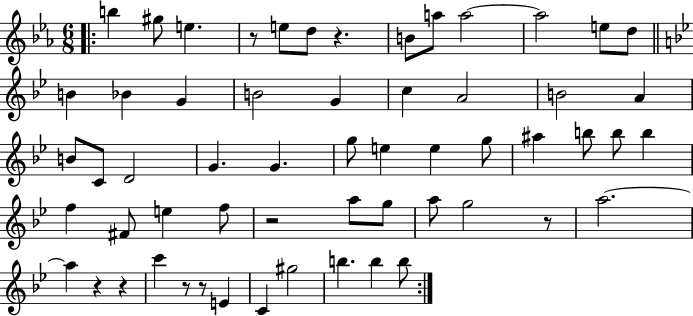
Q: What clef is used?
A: treble